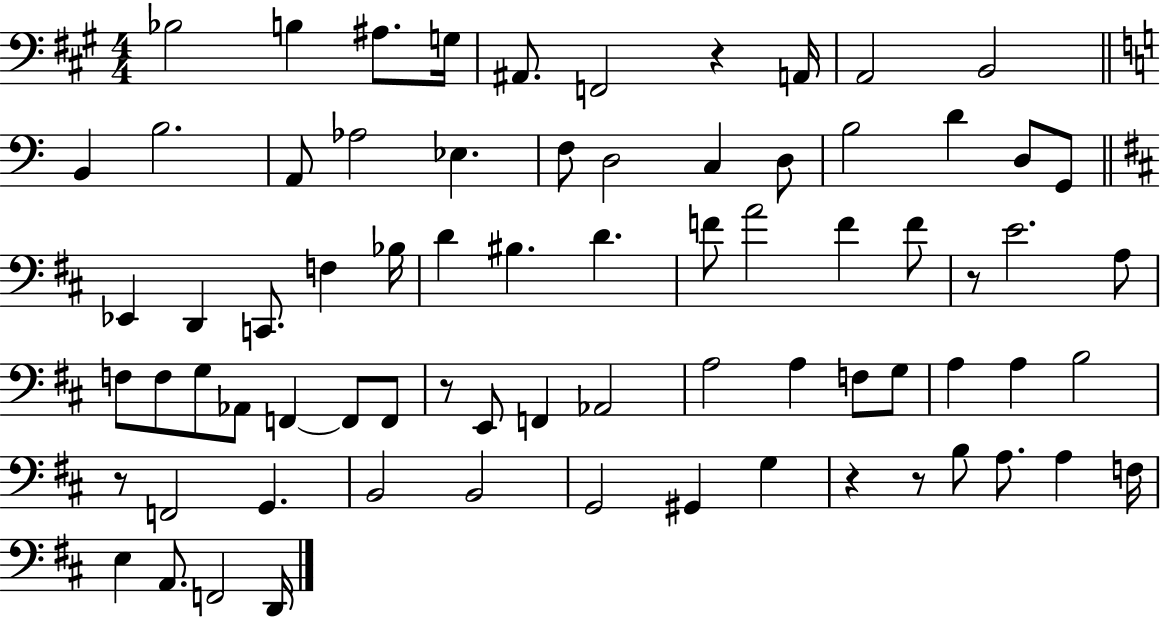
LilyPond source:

{
  \clef bass
  \numericTimeSignature
  \time 4/4
  \key a \major
  bes2 b4 ais8. g16 | ais,8. f,2 r4 a,16 | a,2 b,2 | \bar "||" \break \key c \major b,4 b2. | a,8 aes2 ees4. | f8 d2 c4 d8 | b2 d'4 d8 g,8 | \break \bar "||" \break \key d \major ees,4 d,4 c,8. f4 bes16 | d'4 bis4. d'4. | f'8 a'2 f'4 f'8 | r8 e'2. a8 | \break f8 f8 g8 aes,8 f,4~ f,8 f,8 | r8 e,8 f,4 aes,2 | a2 a4 f8 g8 | a4 a4 b2 | \break r8 f,2 g,4. | b,2 b,2 | g,2 gis,4 g4 | r4 r8 b8 a8. a4 f16 | \break e4 a,8. f,2 d,16 | \bar "|."
}